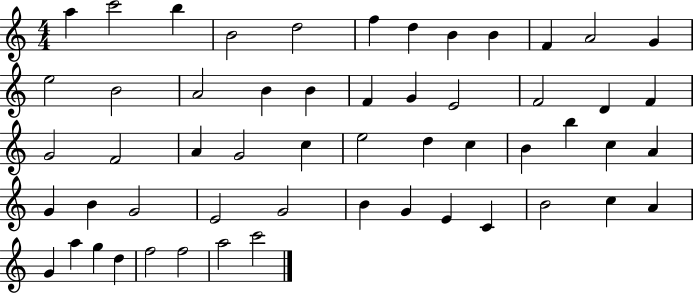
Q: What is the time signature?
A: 4/4